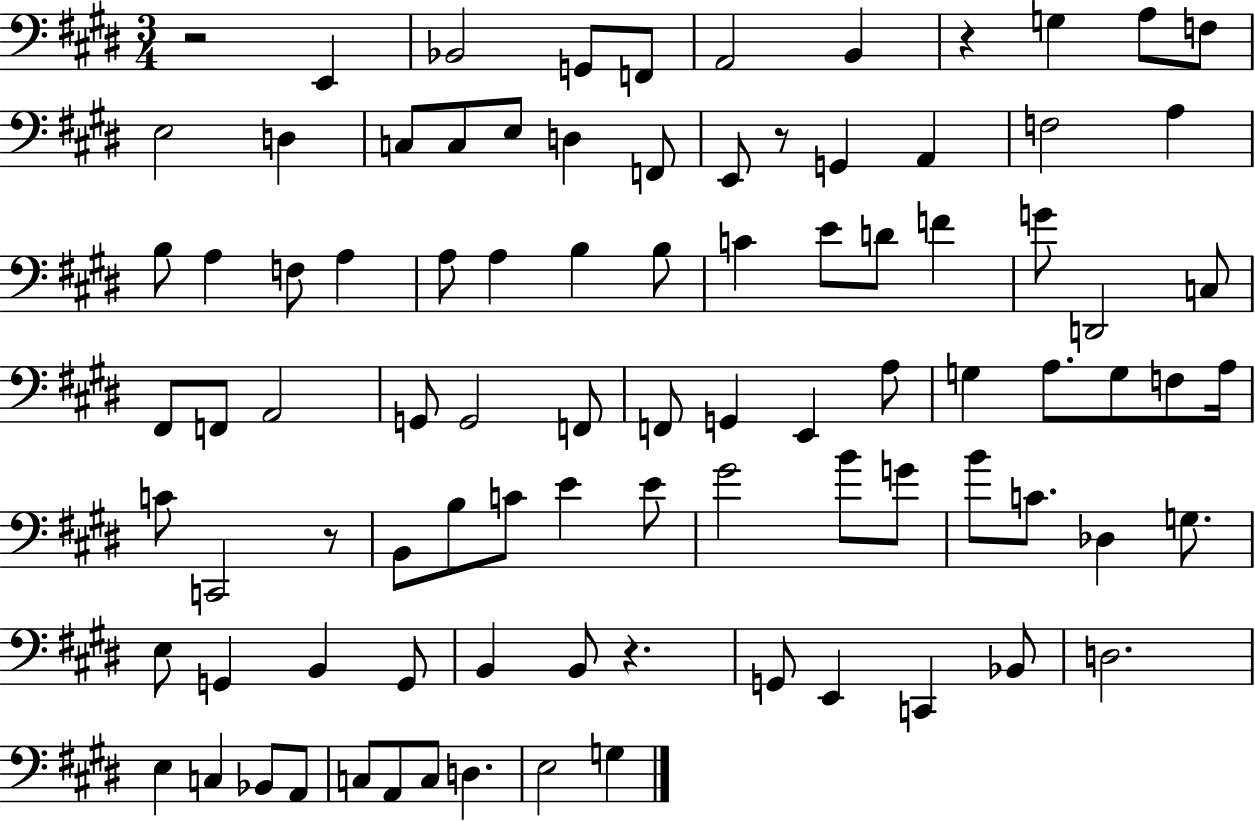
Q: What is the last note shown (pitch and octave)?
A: G3